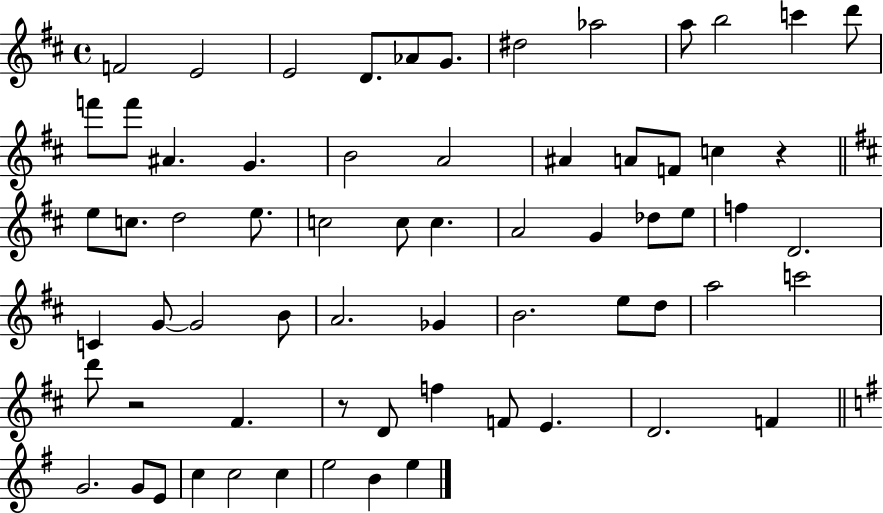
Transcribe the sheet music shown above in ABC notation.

X:1
T:
M:C
L:1/8
K:D
=F4 E4 | E4 D3/2 _A G3/2 | ^d4 _a4 | a b4 =c'2 d' |
=f' =f' ^A3 G3 | B4 A4 | ^A2 =A =F =c2 z2 ||
K:D
e =c3/2 d4 e3/2 | =c4 =c =c3 | A4 G2 _d e | =f2 D6 |
=C2 G- G4 B | A6 _G2 | B6 e d | a4 =c'4 |
d' z4 F3 | z D =f2 =F E3 | D6 =F2 ||
K:G
G6 G E | c2 c4 c2 | e4 B2 e2 |]